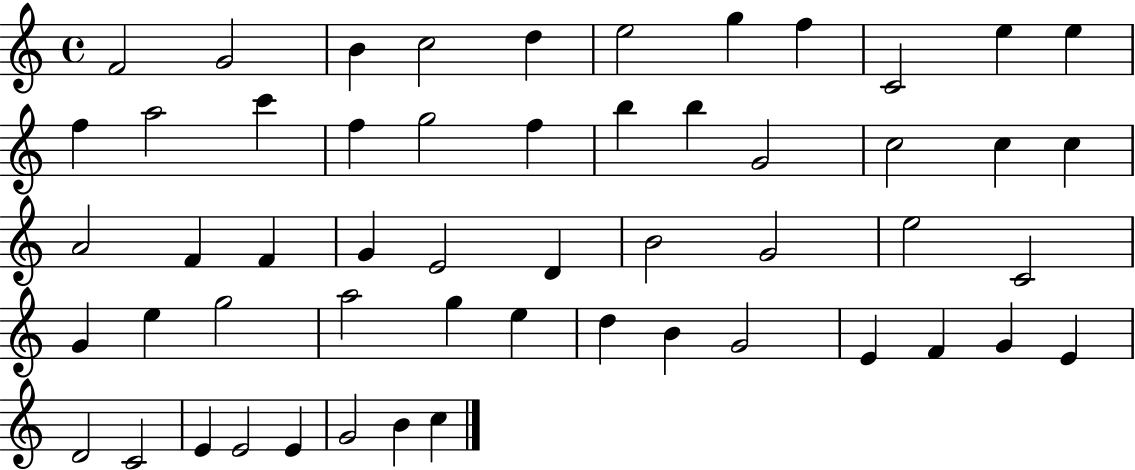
F4/h G4/h B4/q C5/h D5/q E5/h G5/q F5/q C4/h E5/q E5/q F5/q A5/h C6/q F5/q G5/h F5/q B5/q B5/q G4/h C5/h C5/q C5/q A4/h F4/q F4/q G4/q E4/h D4/q B4/h G4/h E5/h C4/h G4/q E5/q G5/h A5/h G5/q E5/q D5/q B4/q G4/h E4/q F4/q G4/q E4/q D4/h C4/h E4/q E4/h E4/q G4/h B4/q C5/q